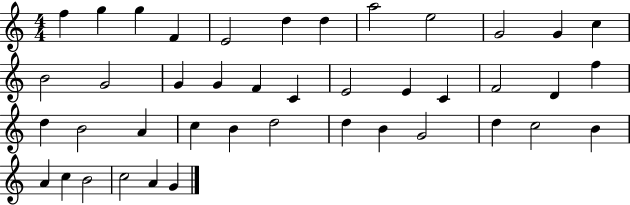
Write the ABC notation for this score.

X:1
T:
M:4/4
L:1/8
K:C
f2 g2 g2 F2 | E4 d2 d2 | a4 e4 | G4 G2 c2 |
B4 G4 | G2 G2 F2 C2 | E4 E2 C2 | F4 D2 f2 |
d2 B4 A2 | c2 B2 d4 | d2 B2 G4 | d2 c4 B2 |
A2 c2 B4 | c4 A2 G2 |]